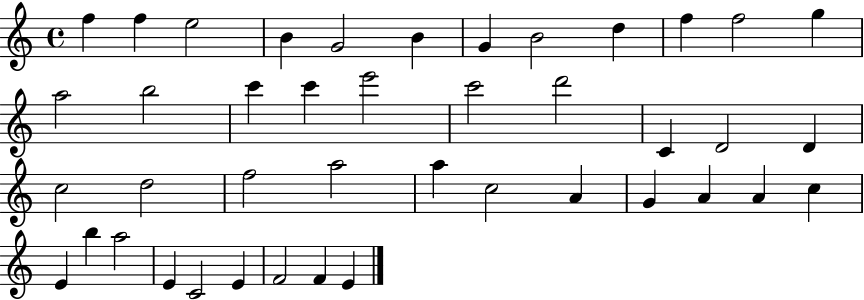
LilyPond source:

{
  \clef treble
  \time 4/4
  \defaultTimeSignature
  \key c \major
  f''4 f''4 e''2 | b'4 g'2 b'4 | g'4 b'2 d''4 | f''4 f''2 g''4 | \break a''2 b''2 | c'''4 c'''4 e'''2 | c'''2 d'''2 | c'4 d'2 d'4 | \break c''2 d''2 | f''2 a''2 | a''4 c''2 a'4 | g'4 a'4 a'4 c''4 | \break e'4 b''4 a''2 | e'4 c'2 e'4 | f'2 f'4 e'4 | \bar "|."
}